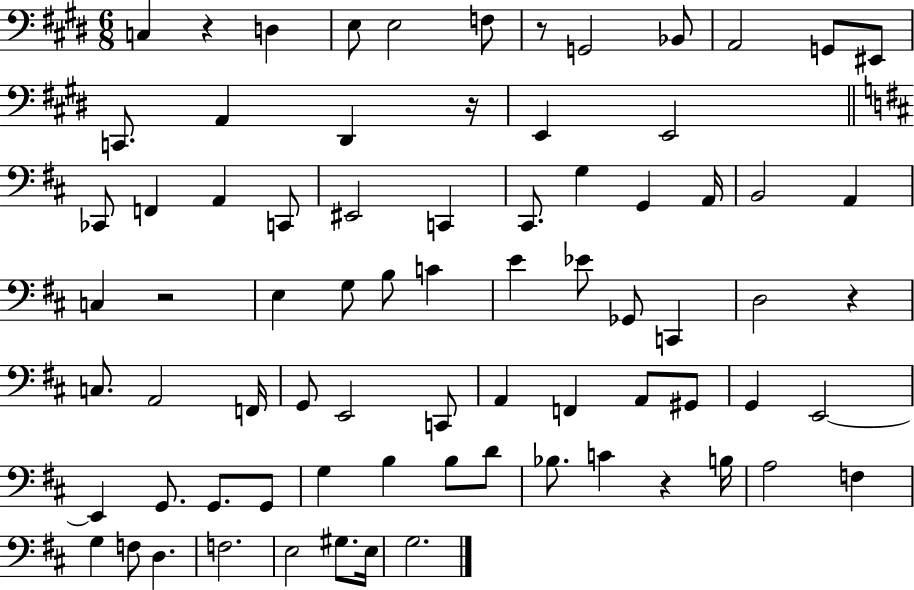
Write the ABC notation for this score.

X:1
T:
M:6/8
L:1/8
K:E clef=bass
=C,2 z2 =D,2 | E, E,4 =F, | z =G,,4 _B,, | A,,4 =G,, ^E,, |
=C,,3/2 A,,2 D,,2 z/2 | E,,2 E,,4 ||
K:D clef=bass
_C,, =F,,2 A,,2 =C,, | ^E,,4 =C,,2 | C,,3/2 G,2 G,,2 A,,/2 | B,,4 A,,2 |
=C,2 z4 | E,2 G, B, =C2 | E2 _E _G,, =C,,2 | D,4 z2 |
=C,3/2 A,,4 =F,,/2 | G,, E,,4 =C,, | A,,2 =F,,2 A,, ^G,, | G,,2 E,,4- |
E,,2 G,,3/2 G,,3/2 G,, | G,2 B,2 B, D | _B,3/2 =C2 z2 =B,/2 | A,4 =F,2 |
G,2 =F, D,3 | =F,6 | E,4 ^G,3/2 E,/2 | G,6 |]